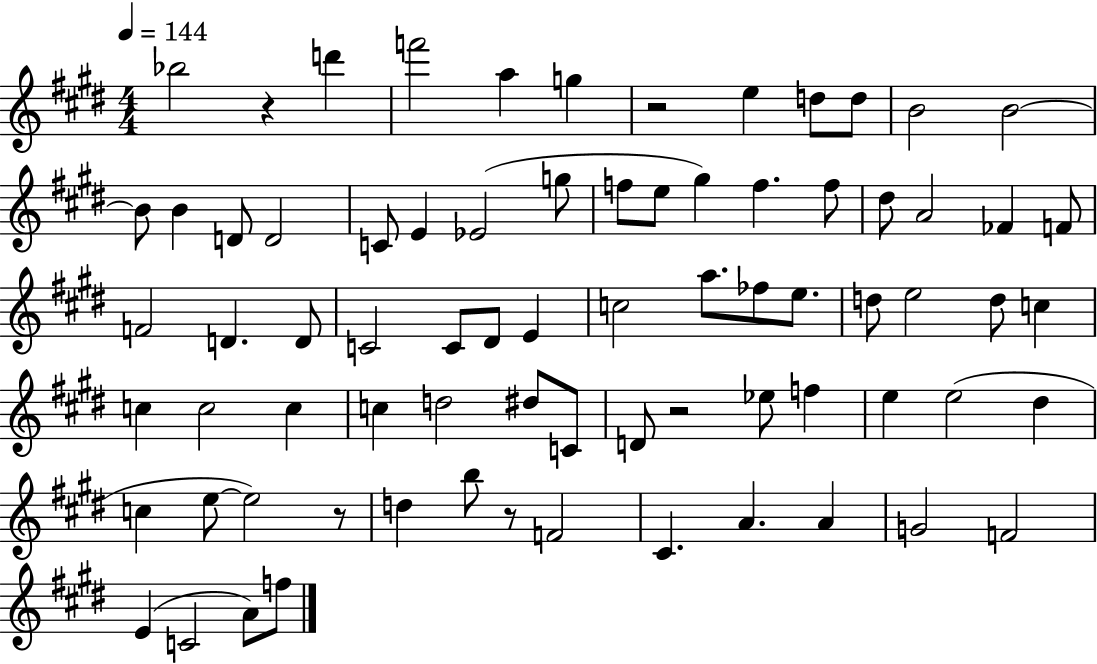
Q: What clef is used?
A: treble